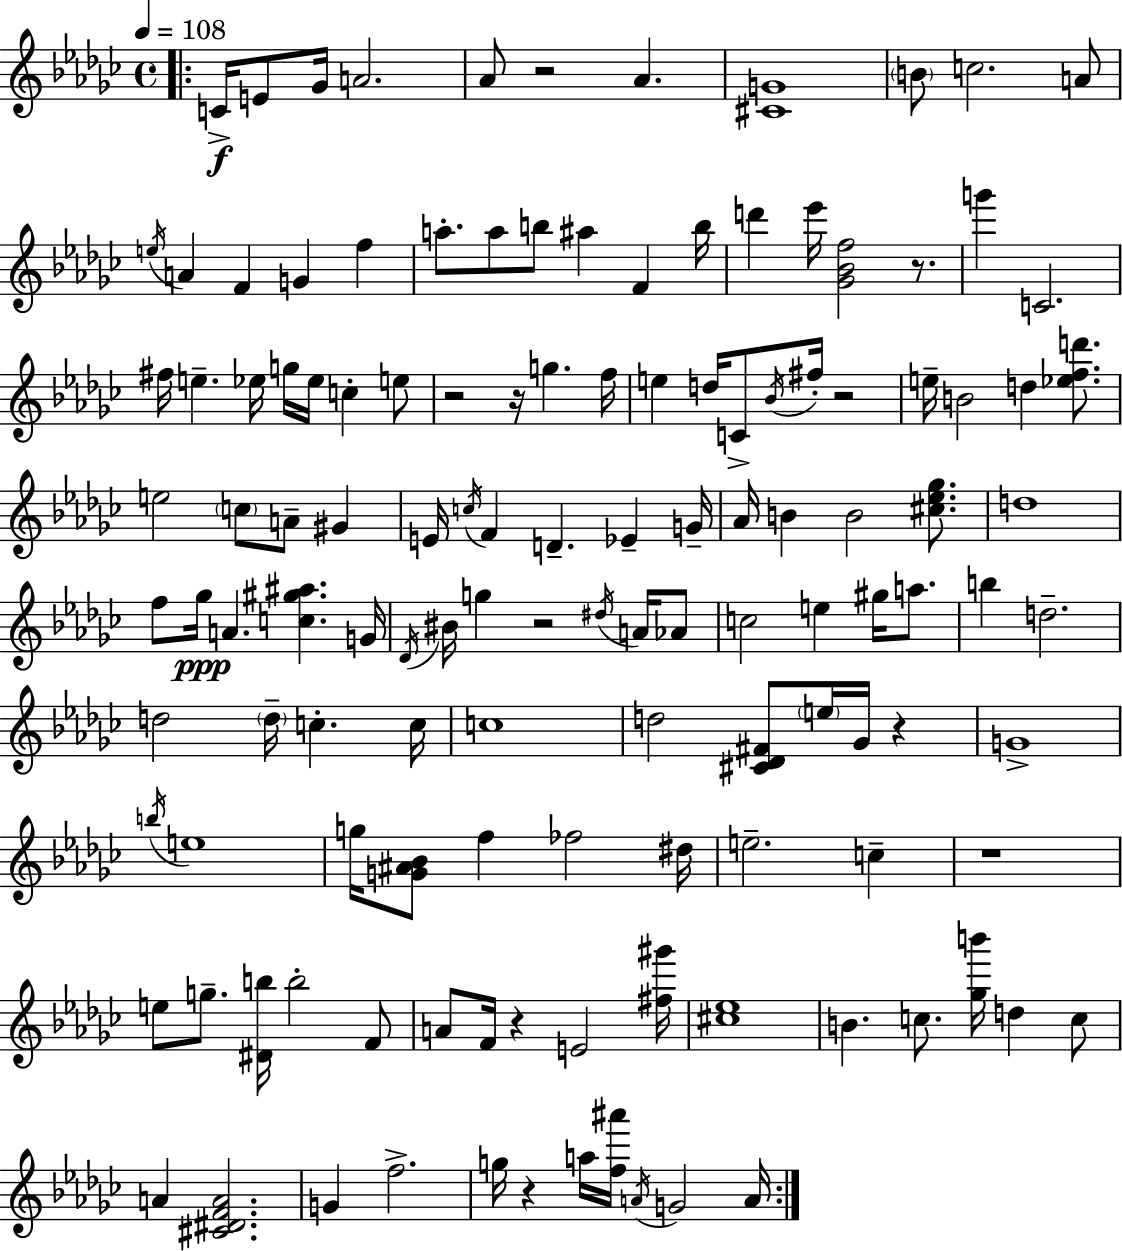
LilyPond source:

{
  \clef treble
  \time 4/4
  \defaultTimeSignature
  \key ees \minor
  \tempo 4 = 108
  \repeat volta 2 { \bar ".|:" c'16->\f e'8 ges'16 a'2. | aes'8 r2 aes'4. | <cis' g'>1 | \parenthesize b'8 c''2. a'8 | \break \acciaccatura { e''16 } a'4 f'4 g'4 f''4 | a''8.-. a''8 b''8 ais''4 f'4 b''16 | d'''4 ees'''16 <ges' bes' f''>2 r8. | g'''4 c'2. | \break fis''16 e''4.-- ees''16 g''16 ees''16 c''4-. e''8 | r2 r16 g''4. f''16 | e''4 d''16 c'8-> \acciaccatura { bes'16 } fis''16-. r2 | e''16-- b'2 d''4 <ees'' f'' d'''>8. | \break e''2 \parenthesize c''8 a'8-- gis'4 | e'16 \acciaccatura { c''16 } f'4 d'4.-- ees'4-- g'16-- | aes'16 b'4 b'2 <cis'' ees'' ges''>8. | d''1 | \break f''8 ges''16\ppp a'4. <c'' gis'' ais''>4. g'16 | \acciaccatura { des'16 } bis'16 g''4 r2 \acciaccatura { dis''16 } a'16 aes'8 | c''2 e''4 gis''16 a''8. | b''4 d''2.-- | \break d''2 \parenthesize d''16-- c''4.-. c''16 | c''1 | d''2 <cis' des' fis'>8 \parenthesize e''16 ges'16 r4 | g'1-> | \break \acciaccatura { b''16 } e''1 | g''16 <g' ais' bes'>8 f''4 fes''2 dis''16 | e''2.-- c''4-- | r1 | \break e''8 g''8.-- <dis' b''>16 b''2-. f'8 | a'8 f'16 r4 e'2 <fis'' gis'''>16 | <cis'' ees''>1 | b'4. c''8. <ges'' b'''>16 d''4 c''8 | \break a'4 <cis' dis' f' a'>2. | g'4 f''2.-> | g''16 r4 a''16 <f'' ais'''>16 \acciaccatura { a'16 } g'2 a'16 | }
}